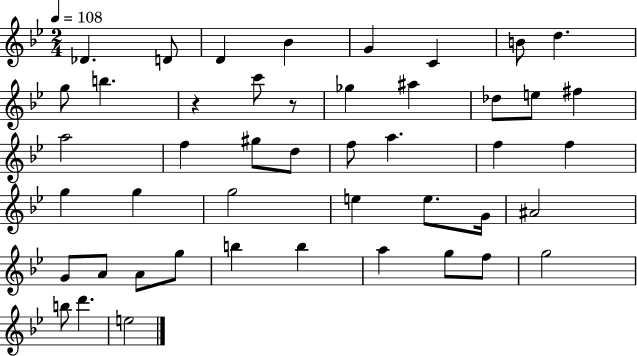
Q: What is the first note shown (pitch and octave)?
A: Db4